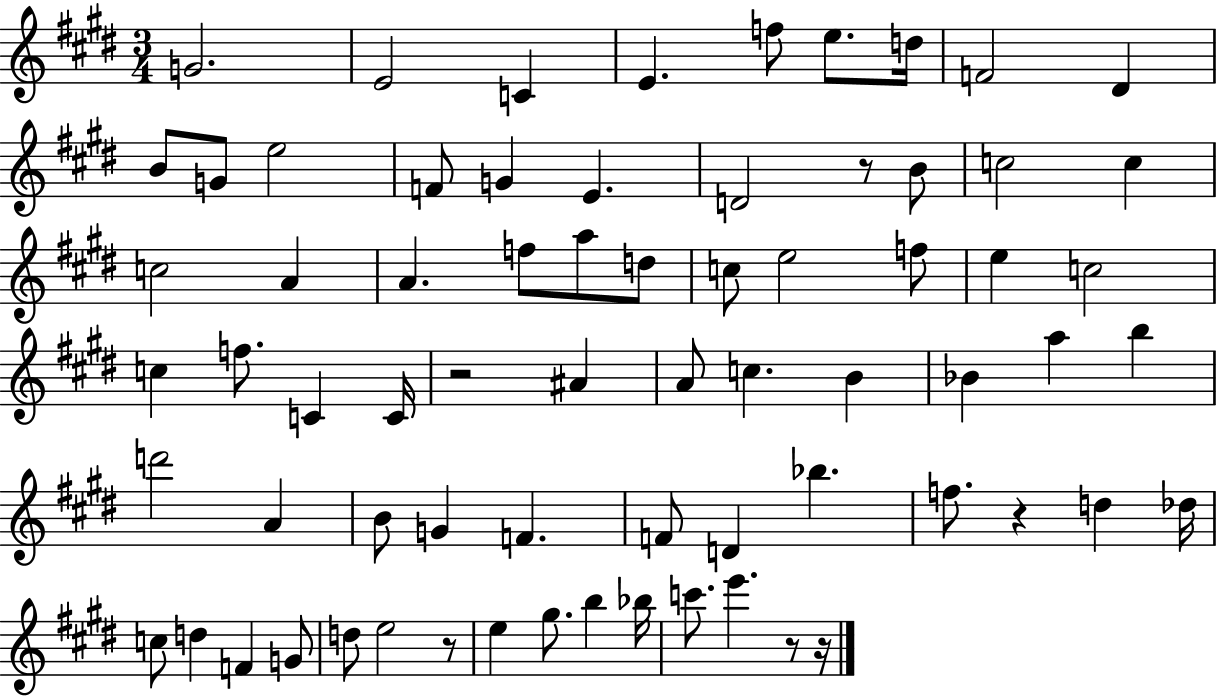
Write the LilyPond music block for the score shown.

{
  \clef treble
  \numericTimeSignature
  \time 3/4
  \key e \major
  g'2. | e'2 c'4 | e'4. f''8 e''8. d''16 | f'2 dis'4 | \break b'8 g'8 e''2 | f'8 g'4 e'4. | d'2 r8 b'8 | c''2 c''4 | \break c''2 a'4 | a'4. f''8 a''8 d''8 | c''8 e''2 f''8 | e''4 c''2 | \break c''4 f''8. c'4 c'16 | r2 ais'4 | a'8 c''4. b'4 | bes'4 a''4 b''4 | \break d'''2 a'4 | b'8 g'4 f'4. | f'8 d'4 bes''4. | f''8. r4 d''4 des''16 | \break c''8 d''4 f'4 g'8 | d''8 e''2 r8 | e''4 gis''8. b''4 bes''16 | c'''8. e'''4. r8 r16 | \break \bar "|."
}